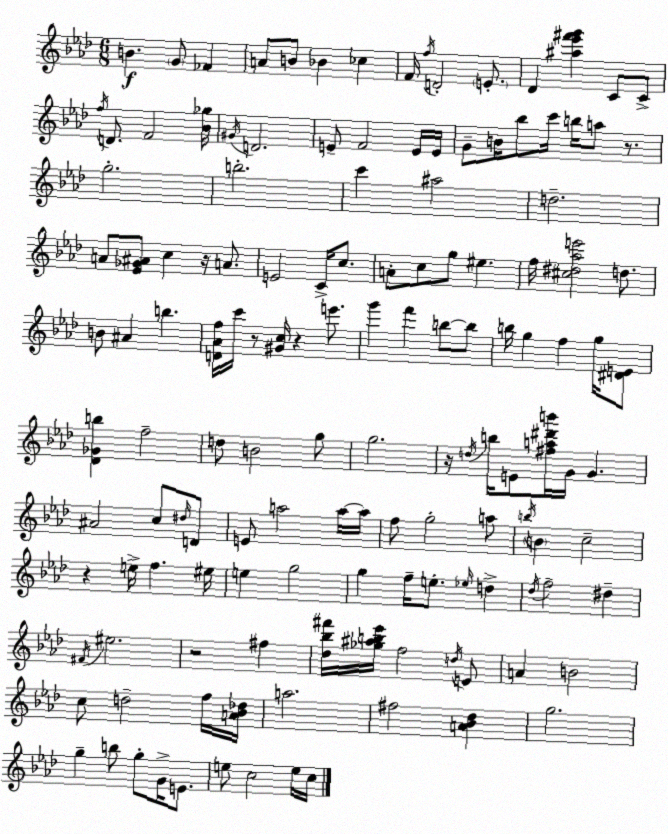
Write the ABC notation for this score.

X:1
T:
M:6/8
L:1/8
K:Ab
!f!=B3 G _F2 | =A =B _B2 _c2 | F/2 {/f/2} .=D4 .=E3/2 | D2 [^ae'^f'g']2 C !accent!C |
{/f/2} =D3/2 F4 [B_g]/2 | {/^G/2} =D6 | !tenuto!=E F4 =E/2 =E/2 | !tenuto!G =B/2 _b c'/2 =b/2 =a z3/2 |
.g6 | .=b6 | c'2 ^a4 | !tenuto!=d6 |
=A [E_G^A] c2 z/2 =A3/2 | =E4 !accent!C/2 c3/2 | .=A c g ^e3 | f/2 [^c^da=e']4 =d3/2 |
=B ^A2 =b3 | [=DAf]/2 c'/2 z [^Gc]/2 z2 =e'3/2 | g'2 f'2 =b- =b | =b/2 g2 f2 g/2 [^D=E] |
[D_G=b]2 !tenuto!f4 | =d =B4 g | g6 | z/2 {/=d/2} =b/2 =E [^f=a^d'=b']/2 G/2 G3 |
^A4 c {^d/2} =D | =E =a4 =a/2- =a/2 | f .g4 =a | {/=b/2} =B2 !tenuto!c4 |
z2 !accent!=e/2 f3 ^e/2 | =e2 g4 | g2 !tenuto!f/2 .=e3/2 {_e/2} !accent!=d2 | {/d/2} !tenuto!f4 !tenuto!^d2 |
{/^F/2} ^e6 | z4 ^f2 | [db^f']/2 [_g^a=be']/2 =f4 {/=d/2} =E | =A2 =B4 |
c !tenuto!=d4 f/2 [=AB_d]/2 | =a6 | ^f4 [=ABd]2 | g6 |
!tenuto!g2 =b .g !accent!G/2 =E3/2 | =e c4 =e/2 c/2 |]